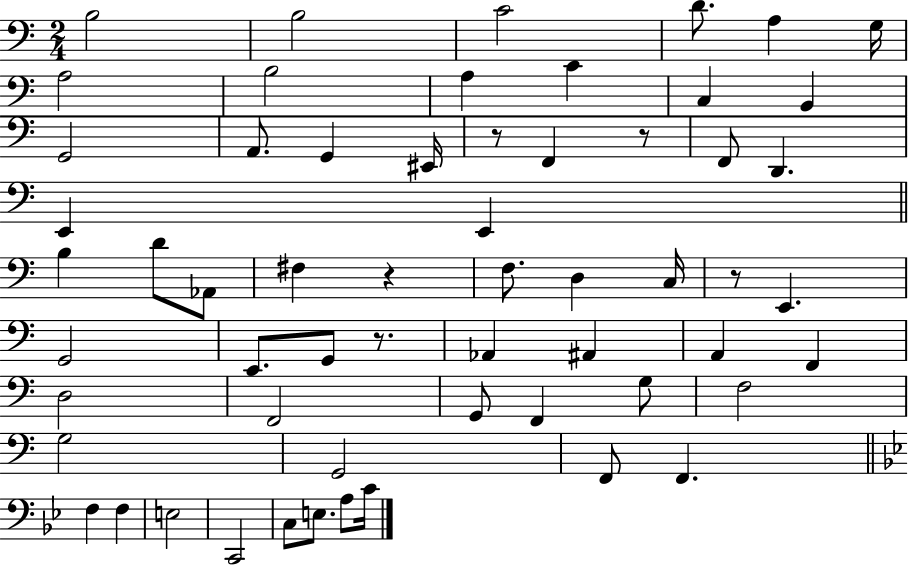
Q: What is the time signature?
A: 2/4